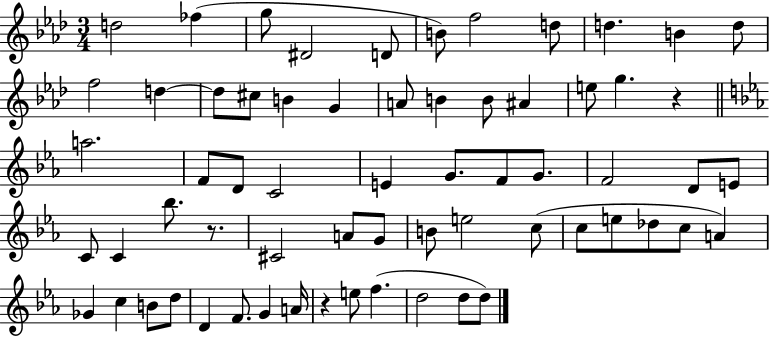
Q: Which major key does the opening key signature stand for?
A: Ab major